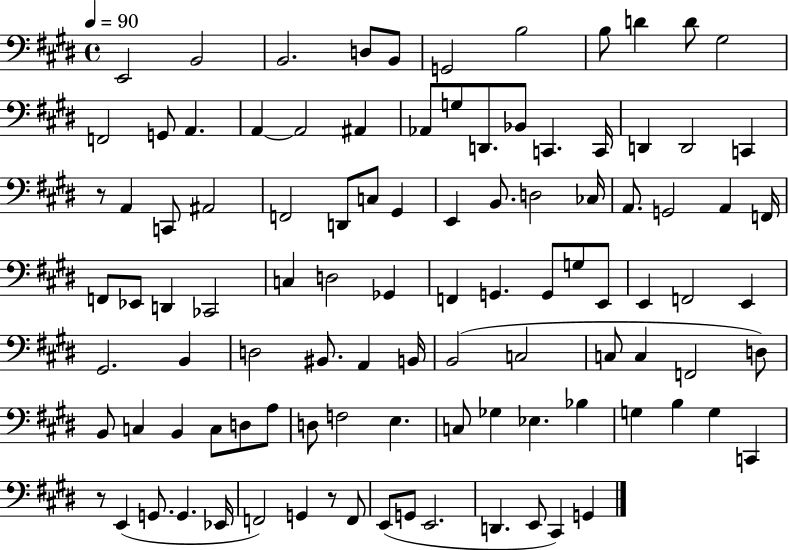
E2/h B2/h B2/h. D3/e B2/e G2/h B3/h B3/e D4/q D4/e G#3/h F2/h G2/e A2/q. A2/q A2/h A#2/q Ab2/e G3/e D2/e. Bb2/e C2/q. C2/s D2/q D2/h C2/q R/e A2/q C2/e A#2/h F2/h D2/e C3/e G#2/q E2/q B2/e. D3/h Cb3/s A2/e. G2/h A2/q F2/s F2/e Eb2/e D2/q Cb2/h C3/q D3/h Gb2/q F2/q G2/q. G2/e G3/e E2/e E2/q F2/h E2/q G#2/h. B2/q D3/h B#2/e. A2/q B2/s B2/h C3/h C3/e C3/q F2/h D3/e B2/e C3/q B2/q C3/e D3/e A3/e D3/e F3/h E3/q. C3/e Gb3/q Eb3/q. Bb3/q G3/q B3/q G3/q C2/q R/e E2/q G2/e. G2/q. Eb2/s F2/h G2/q R/e F2/e E2/e G2/e E2/h. D2/q. E2/e C#2/q G2/q